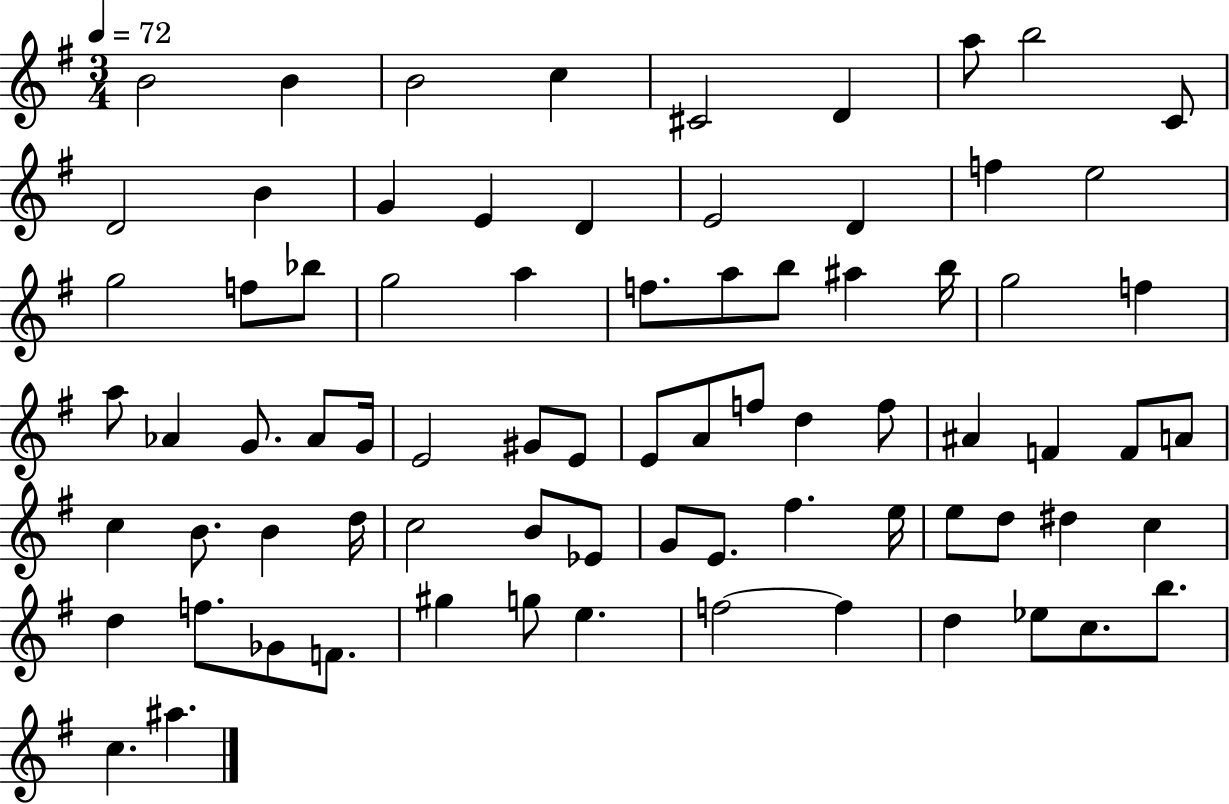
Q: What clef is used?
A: treble